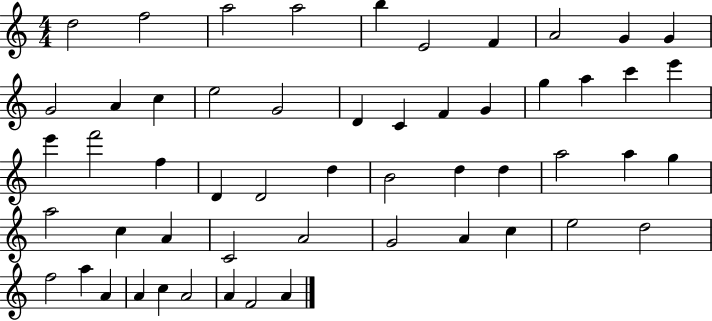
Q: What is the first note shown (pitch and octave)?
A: D5